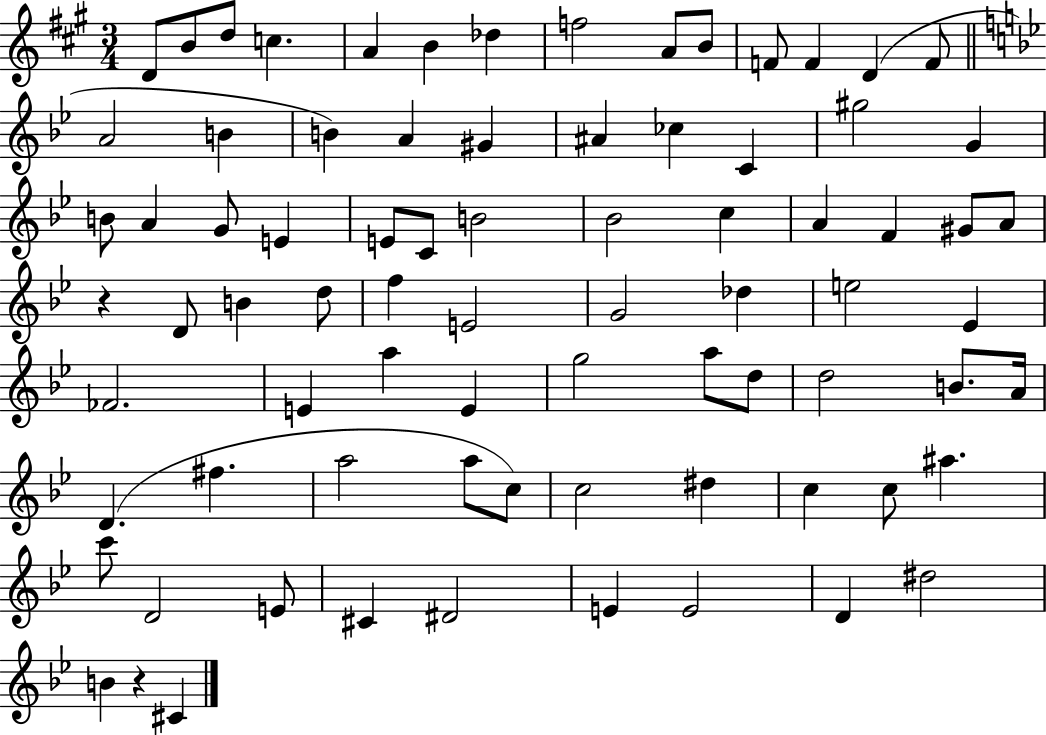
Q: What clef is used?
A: treble